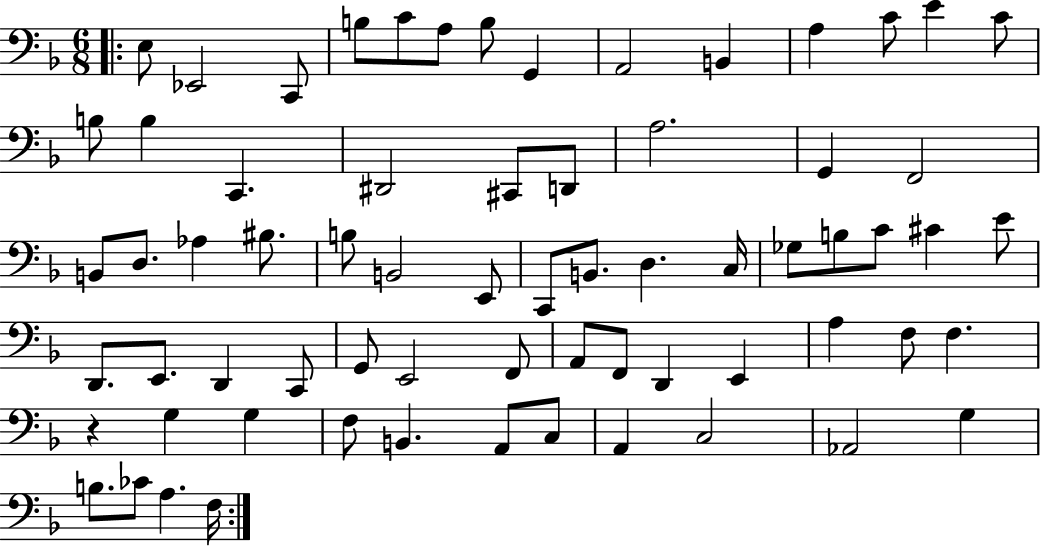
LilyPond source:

{
  \clef bass
  \numericTimeSignature
  \time 6/8
  \key f \major
  \repeat volta 2 { \bar ".|:" e8 ees,2 c,8 | b8 c'8 a8 b8 g,4 | a,2 b,4 | a4 c'8 e'4 c'8 | \break b8 b4 c,4. | dis,2 cis,8 d,8 | a2. | g,4 f,2 | \break b,8 d8. aes4 bis8. | b8 b,2 e,8 | c,8 b,8. d4. c16 | ges8 b8 c'8 cis'4 e'8 | \break d,8. e,8. d,4 c,8 | g,8 e,2 f,8 | a,8 f,8 d,4 e,4 | a4 f8 f4. | \break r4 g4 g4 | f8 b,4. a,8 c8 | a,4 c2 | aes,2 g4 | \break b8. ces'8 a4. f16 | }
}